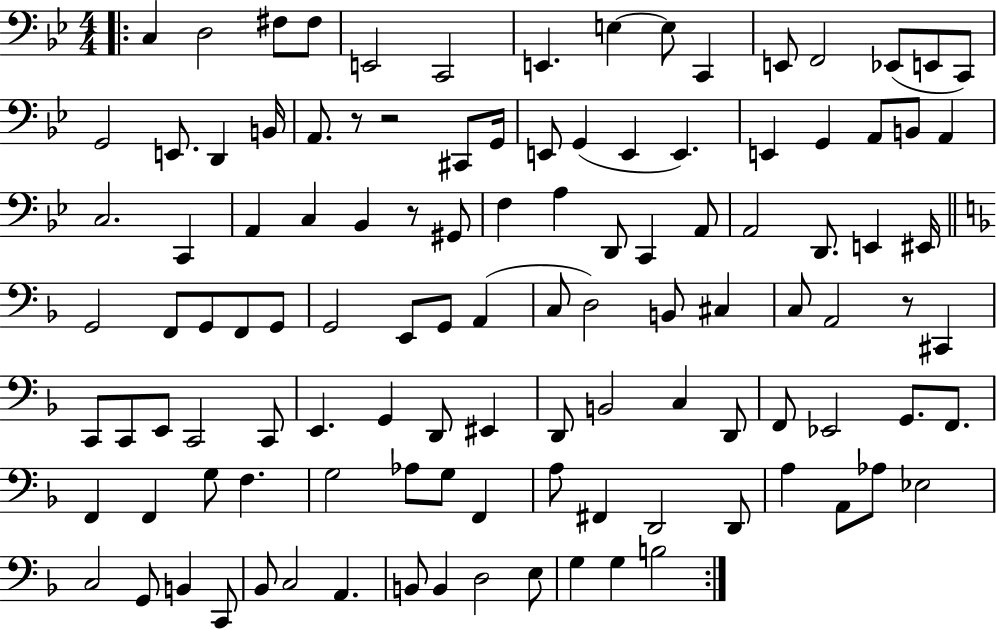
{
  \clef bass
  \numericTimeSignature
  \time 4/4
  \key bes \major
  \repeat volta 2 { \bar ".|:" c4 d2 fis8 fis8 | e,2 c,2 | e,4. e4~ e8 c,4 | e,8 f,2 ees,8( e,8 c,8) | \break g,2 e,8. d,4 b,16 | a,8. r8 r2 cis,8 g,16 | e,8 g,4( e,4 e,4.) | e,4 g,4 a,8 b,8 a,4 | \break c2. c,4 | a,4 c4 bes,4 r8 gis,8 | f4 a4 d,8 c,4 a,8 | a,2 d,8. e,4 eis,16 | \break \bar "||" \break \key f \major g,2 f,8 g,8 f,8 g,8 | g,2 e,8 g,8 a,4( | c8 d2) b,8 cis4 | c8 a,2 r8 cis,4 | \break c,8 c,8 e,8 c,2 c,8 | e,4. g,4 d,8 eis,4 | d,8 b,2 c4 d,8 | f,8 ees,2 g,8. f,8. | \break f,4 f,4 g8 f4. | g2 aes8 g8 f,4 | a8 fis,4 d,2 d,8 | a4 a,8 aes8 ees2 | \break c2 g,8 b,4 c,8 | bes,8 c2 a,4. | b,8 b,4 d2 e8 | g4 g4 b2 | \break }
}